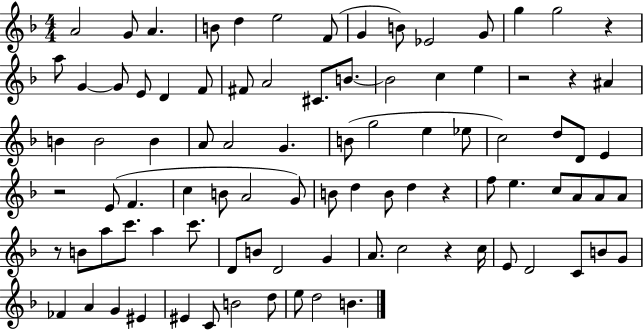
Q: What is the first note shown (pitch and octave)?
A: A4